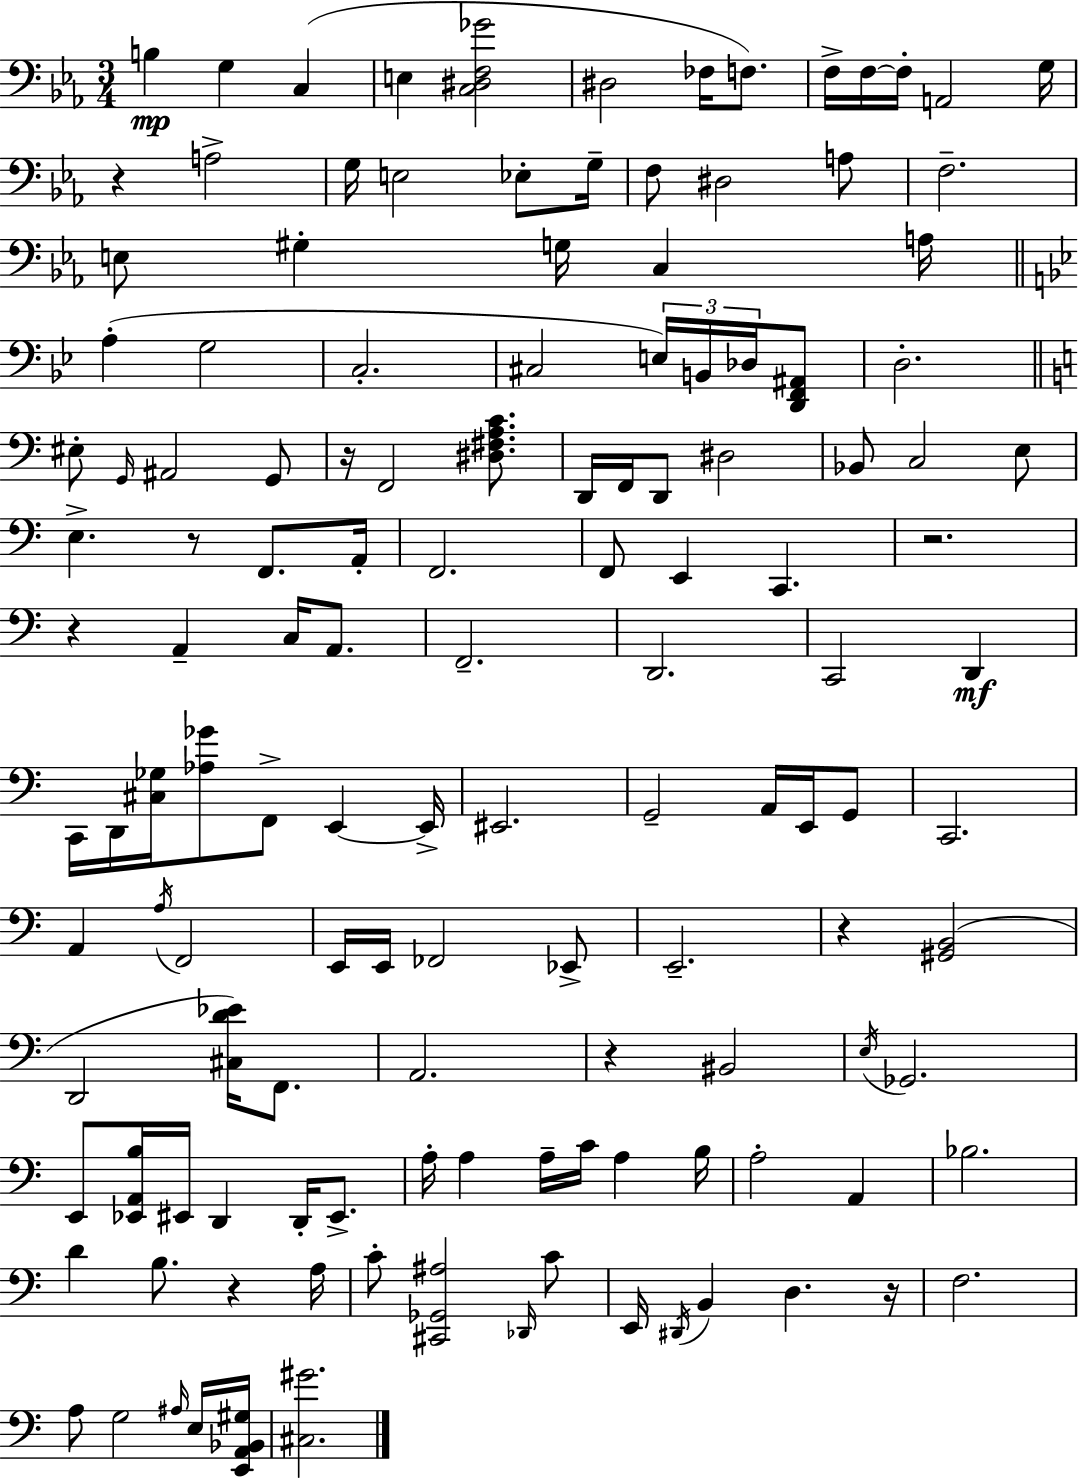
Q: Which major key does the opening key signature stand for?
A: Eb major